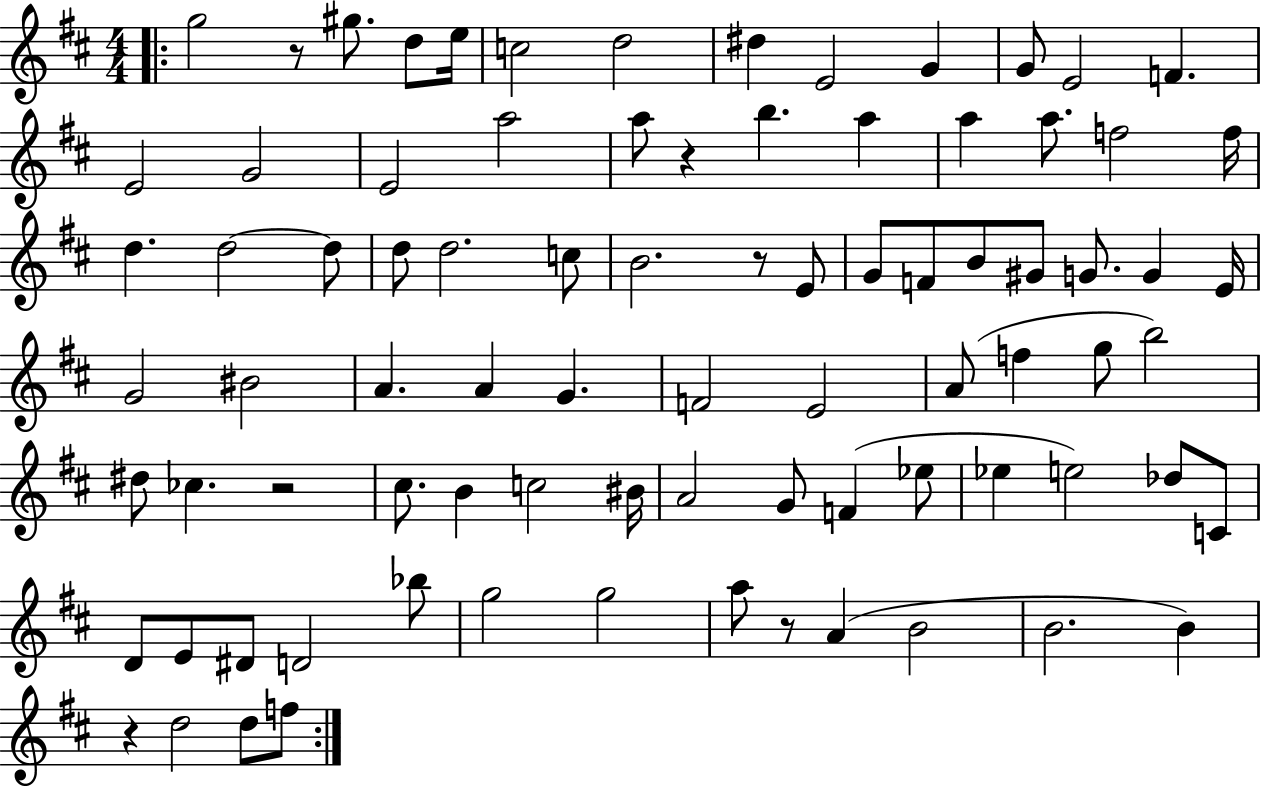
{
  \clef treble
  \numericTimeSignature
  \time 4/4
  \key d \major
  \repeat volta 2 { \bar ".|:" g''2 r8 gis''8. d''8 e''16 | c''2 d''2 | dis''4 e'2 g'4 | g'8 e'2 f'4. | \break e'2 g'2 | e'2 a''2 | a''8 r4 b''4. a''4 | a''4 a''8. f''2 f''16 | \break d''4. d''2~ d''8 | d''8 d''2. c''8 | b'2. r8 e'8 | g'8 f'8 b'8 gis'8 g'8. g'4 e'16 | \break g'2 bis'2 | a'4. a'4 g'4. | f'2 e'2 | a'8( f''4 g''8 b''2) | \break dis''8 ces''4. r2 | cis''8. b'4 c''2 bis'16 | a'2 g'8 f'4( ees''8 | ees''4 e''2) des''8 c'8 | \break d'8 e'8 dis'8 d'2 bes''8 | g''2 g''2 | a''8 r8 a'4( b'2 | b'2. b'4) | \break r4 d''2 d''8 f''8 | }
}